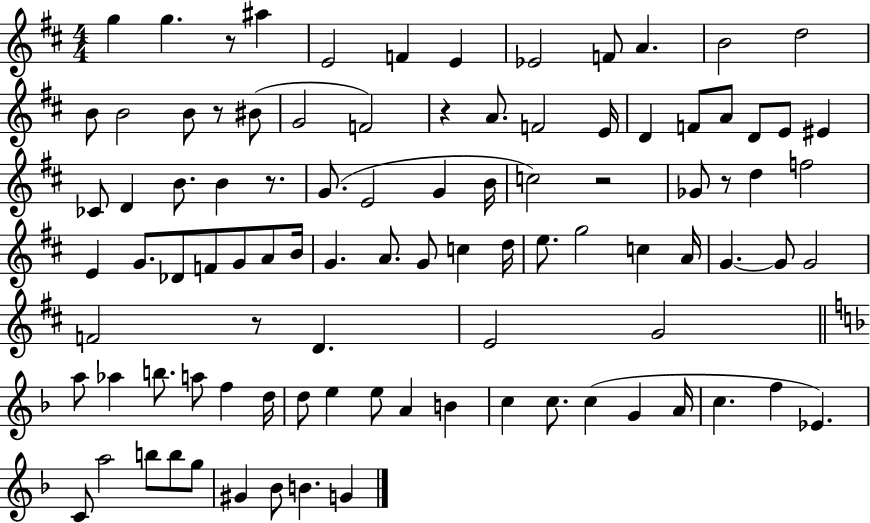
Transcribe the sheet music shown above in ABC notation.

X:1
T:
M:4/4
L:1/8
K:D
g2 g3 z ^a2 | E4 =F2 E2 | _E4 =F A3 | B4 d4 |
B B4 B z (^B | G4 =F4) | z2 A3/2 =F4 E/2 | D2 =F A D E ^E2 |
_C D2 B3/2 B2 z3/2 | (G3/2 E4 G2 B/2 | =c4) z4 | _G z d2 =f4 |
E2 G3/2 _D =F G A B/2 | G3 A3/2 G =c2 d/2 | e3/2 g4 =c2 A/2 | G3- G G4 |
=F4 z D3 | E4 G4 ||
K:F
a _a2 =b3/2 =a f2 d/2 | d e2 e A2 =B2 | c2 c3/2 (c2 G2 A/2 | c3 f2 _E3) |
C a4 =b =b g | ^G2 B =B3 =G2 |]